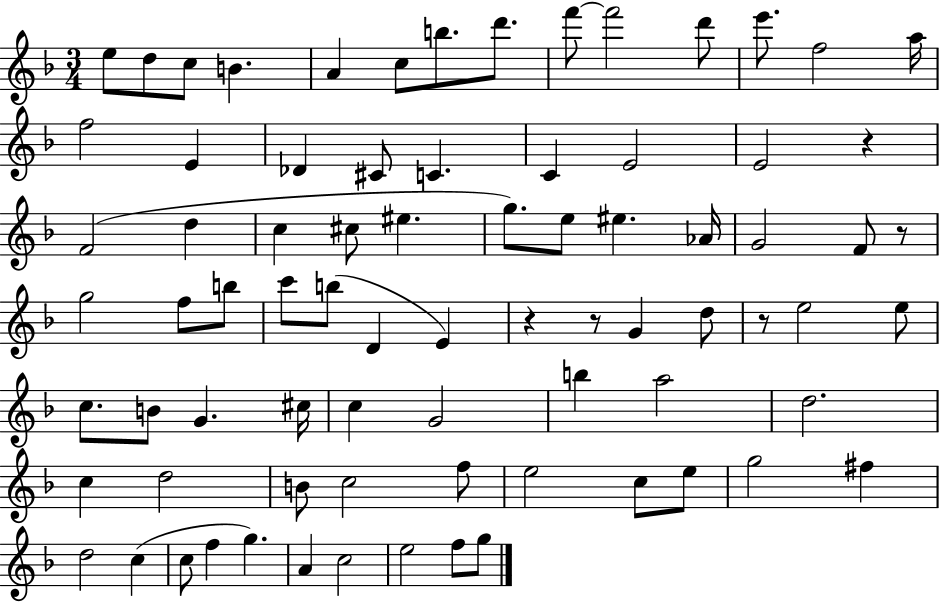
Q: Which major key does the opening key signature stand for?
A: F major